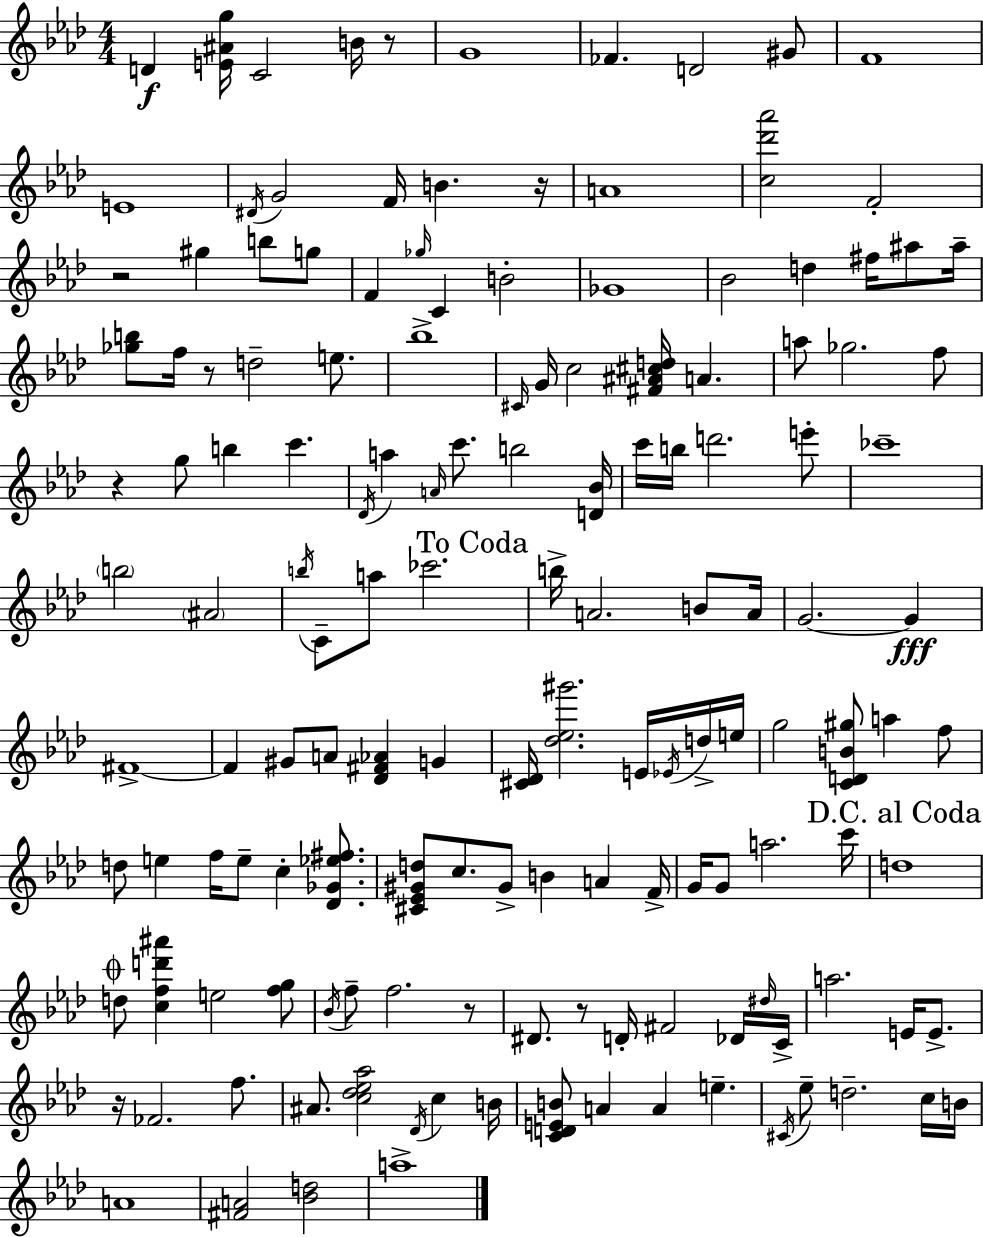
X:1
T:
M:4/4
L:1/8
K:Ab
!f!=D2 [=E^Ag]/2 C4 =B/2 z | G8 | _F3 =D4 ^G | F8 |
=E8 | {/^D/2} G4 F/2 =B3 z/2 | =A8 | [cd'a']4 .F4 |
z4 ^g2 =b =g | F2 {_g/2} C2 .=B4 | _G8 | B4 =d2 ^f/2 ^a !tenuto!^a/2 |
[_g=b] f/2 z !tenuto!=d4 =e3/2 | !accent!b8 | {^C/2} G/2 =c4 [^F^A^c=d]/2 =A3 | =a _g6 f |
z2 g =b2 c'3 | {/D/2} =a2 {=A/2} c'3/2 =b4 [=D_B]/2 | c'/2 =b/2 =d'6 .=e' | !tenuto!_c'8 |
=b4 ^A4 | {/=b/2} !tenuto!C =a _c'6 "^To Coda"| !accent!=b/2 =A6 =B =A/2 | G6- !fff!G2 |
!accent!^F8- | ^F2 ^G =A [D^F_A]2 =G2 | [^CD]/2 [de^g']6 =E/2 {/_E/2} !accent!=d/2 =e/2 | g4 [C=D=B^g] =a2 f |
=d =e2 f/2 !tenuto!=e .c2 [_D_G_e^f]3/2 | [^CE^G=d] =c3/2 !accent!^G =B2 =A2 !accent!F/2 | G/2 G =a6 c'/2 | =d8 "^D.C. al Coda"|
!coda!=d [cf=d'^a']2 =e4 [fg] | {/B/2} !tenuto!f f6 z | ^D3/2 z .=D/2 ^F4 _D/2 {^d/2} !accent!C/2 | =a6 =E/2 !accent!=E3/2 |
z/2 _F6 =f3/2 | ^A3/2 [cde_a]4 {/D/2} c2 =B/2 | [C=D=E=B] =A2 =A2 !tenuto!=e3 | {/^C/2} !tenuto!e !tenuto!=d6 =c/2 =B/2 |
=A8 | [^F=A]4 [B=d]4 | !accent!=a8 |]